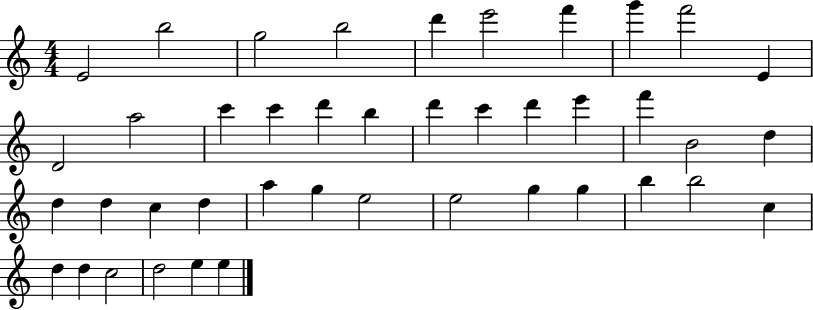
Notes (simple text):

E4/h B5/h G5/h B5/h D6/q E6/h F6/q G6/q F6/h E4/q D4/h A5/h C6/q C6/q D6/q B5/q D6/q C6/q D6/q E6/q F6/q B4/h D5/q D5/q D5/q C5/q D5/q A5/q G5/q E5/h E5/h G5/q G5/q B5/q B5/h C5/q D5/q D5/q C5/h D5/h E5/q E5/q